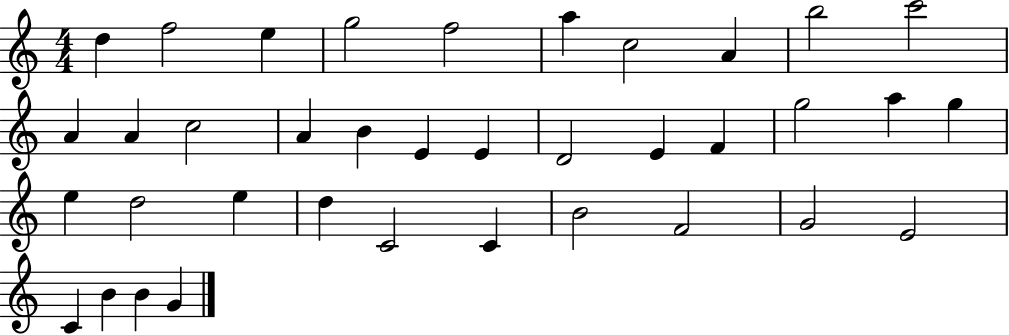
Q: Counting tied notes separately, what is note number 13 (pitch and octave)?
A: C5